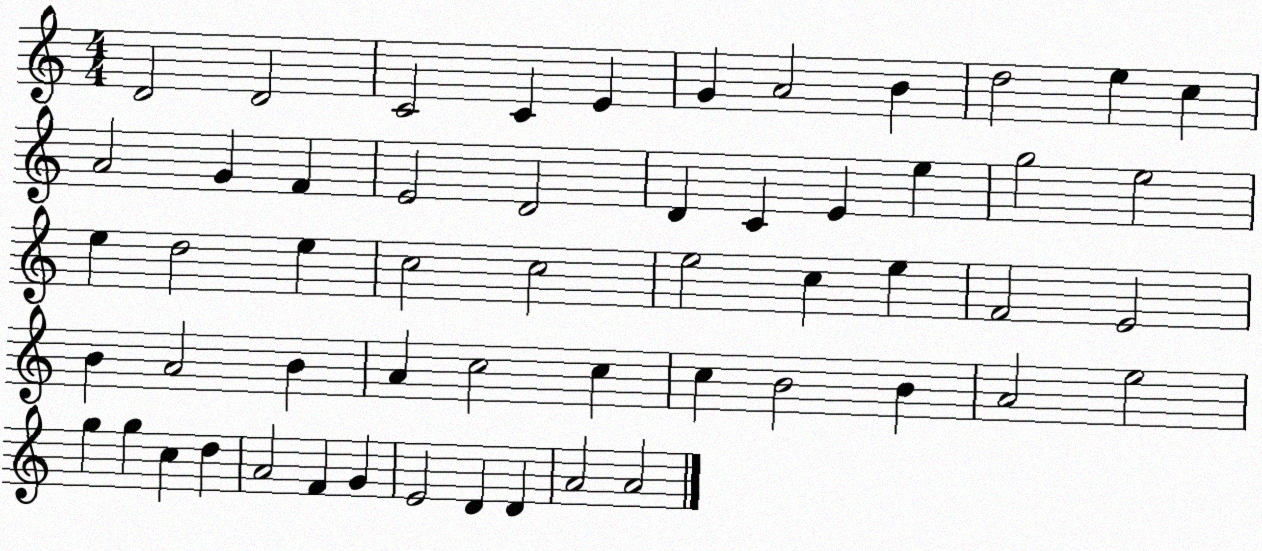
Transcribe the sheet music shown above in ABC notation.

X:1
T:
M:4/4
L:1/8
K:C
D4 D4 | C4 C2 E2 | G2 A4 B2 | d4 e2 c2 |
A4 G2 F2 | E4 D4 | D2 C2 E2 e2 | g4 e4 |
e2 d4 e2 | c4 c4 | e4 c2 e2 | F4 E4 |
B2 A4 B2 | A2 c4 c2 | c2 B4 B2 | A4 e4 |
g2 g2 c2 d2 | A4 F2 G2 | E4 D2 D2 | A4 A4 |]